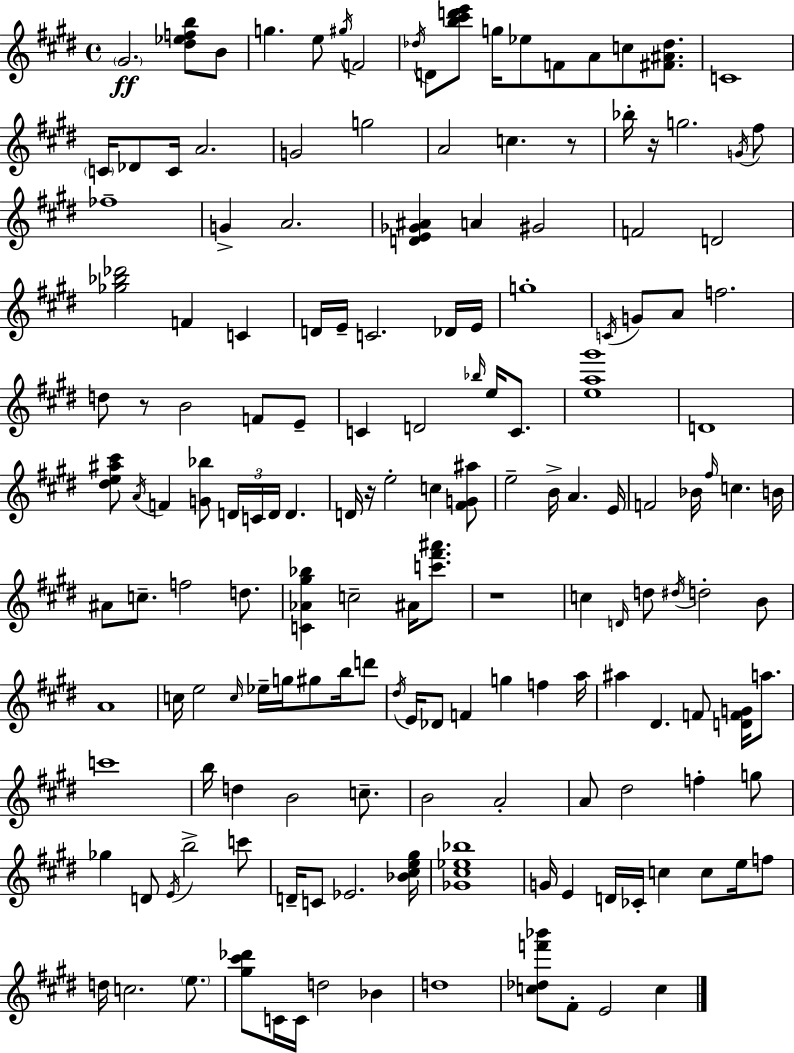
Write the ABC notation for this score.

X:1
T:
M:C
L:1/8
K:E
!ff!G6 [d_e=fb] B | =g3 e {/^g/2} =F4 | {/_d/2} =D [bc'=d'e'] =g/2 _e =F A =c [^F^A_d]3/2 | =C8 |
=C/2 _D =C/2 A6 | =G4 =g4 | A4 =c3 z | ._b/2 z/2 =g6 {/=G/2} f |
!tenuto!_f8 | !accent!=G2 A6 | [=DE_G^A]2 =A2 ^G4 | =F4 =D4 |
[_g_b_d']4 =F2 =C2 | =D/2 !tenuto!E/2 =C6 _D/2 E/2 | .=g8 | {/=C/2} =G A =f6 |
=d z B4 =F !tenuto!E | =C2 =D4 {_b/2} e/2 =C3/2 | [eag']8 | =D8 |
[de^ac'] {/=A/2} =F2 [=G_b] (3=D/2 =C/2 =D/2 =D3 | =D/2 z/2 .e4 =c2 [F=G^a] | !tenuto!e4 !accent!B/2 A3 E/2 | =F4 _B/2 {^f/2} =c3 =B/2 |
^A !tenuto!=c3/2 =f4 =d3/2 | [=C_Ag_b]2 !tenuto!=c4 ^A/2 [=c'f'^a']3/2 | z8 | =c2 {=D/2} =d {/^d/2} .=d4 B |
A8 | =c/2 e4 {=c/2} !tenuto!_e/2 =g/2 ^g b/2 =d' | {/d/2} E/2 _D =F2 =g2 =f2 a/2 | ^a2 D3 =F [=D=F=G]/2 =a3/2 |
=c'8 | b/2 =d2 B4 !tenuto!=c3/2 | B4 .A4 | A d4 .=f2 =g |
_g2 =D {/E/2} !accent!b4 =c' | !tenuto!=D/2 =C _E6 [_B^c=eg]/2 | [_Gc_e_b]8 | =G/2 E2 =D/2 ._C/2 =c2 =c e/2 =f |
=d/2 =c6 e3/2 | [gc'_d'] =C/2 =C/2 =d4 _B2 | =d8 | [=c_d=f'_b'] .^F E4 =c2 |]